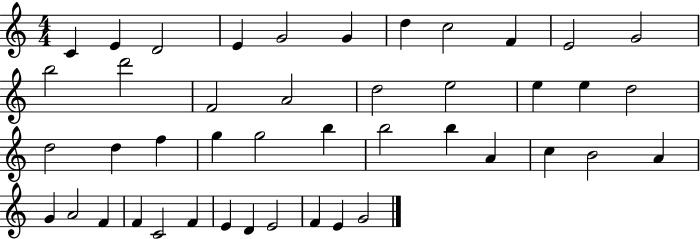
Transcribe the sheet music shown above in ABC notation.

X:1
T:
M:4/4
L:1/8
K:C
C2 E2 D4 | E2 G4 G2 | d2 c4 F2 | E4 G4 |
b4 d'4 | F4 A4 | d4 e4 | e2 e2 d4 |
d4 d2 f2 | g2 g4 b2 | b4 b2 A2 | c2 B4 A2 |
G2 A4 F2 | F2 C4 F2 | E2 D2 E4 | F2 E2 G4 |]